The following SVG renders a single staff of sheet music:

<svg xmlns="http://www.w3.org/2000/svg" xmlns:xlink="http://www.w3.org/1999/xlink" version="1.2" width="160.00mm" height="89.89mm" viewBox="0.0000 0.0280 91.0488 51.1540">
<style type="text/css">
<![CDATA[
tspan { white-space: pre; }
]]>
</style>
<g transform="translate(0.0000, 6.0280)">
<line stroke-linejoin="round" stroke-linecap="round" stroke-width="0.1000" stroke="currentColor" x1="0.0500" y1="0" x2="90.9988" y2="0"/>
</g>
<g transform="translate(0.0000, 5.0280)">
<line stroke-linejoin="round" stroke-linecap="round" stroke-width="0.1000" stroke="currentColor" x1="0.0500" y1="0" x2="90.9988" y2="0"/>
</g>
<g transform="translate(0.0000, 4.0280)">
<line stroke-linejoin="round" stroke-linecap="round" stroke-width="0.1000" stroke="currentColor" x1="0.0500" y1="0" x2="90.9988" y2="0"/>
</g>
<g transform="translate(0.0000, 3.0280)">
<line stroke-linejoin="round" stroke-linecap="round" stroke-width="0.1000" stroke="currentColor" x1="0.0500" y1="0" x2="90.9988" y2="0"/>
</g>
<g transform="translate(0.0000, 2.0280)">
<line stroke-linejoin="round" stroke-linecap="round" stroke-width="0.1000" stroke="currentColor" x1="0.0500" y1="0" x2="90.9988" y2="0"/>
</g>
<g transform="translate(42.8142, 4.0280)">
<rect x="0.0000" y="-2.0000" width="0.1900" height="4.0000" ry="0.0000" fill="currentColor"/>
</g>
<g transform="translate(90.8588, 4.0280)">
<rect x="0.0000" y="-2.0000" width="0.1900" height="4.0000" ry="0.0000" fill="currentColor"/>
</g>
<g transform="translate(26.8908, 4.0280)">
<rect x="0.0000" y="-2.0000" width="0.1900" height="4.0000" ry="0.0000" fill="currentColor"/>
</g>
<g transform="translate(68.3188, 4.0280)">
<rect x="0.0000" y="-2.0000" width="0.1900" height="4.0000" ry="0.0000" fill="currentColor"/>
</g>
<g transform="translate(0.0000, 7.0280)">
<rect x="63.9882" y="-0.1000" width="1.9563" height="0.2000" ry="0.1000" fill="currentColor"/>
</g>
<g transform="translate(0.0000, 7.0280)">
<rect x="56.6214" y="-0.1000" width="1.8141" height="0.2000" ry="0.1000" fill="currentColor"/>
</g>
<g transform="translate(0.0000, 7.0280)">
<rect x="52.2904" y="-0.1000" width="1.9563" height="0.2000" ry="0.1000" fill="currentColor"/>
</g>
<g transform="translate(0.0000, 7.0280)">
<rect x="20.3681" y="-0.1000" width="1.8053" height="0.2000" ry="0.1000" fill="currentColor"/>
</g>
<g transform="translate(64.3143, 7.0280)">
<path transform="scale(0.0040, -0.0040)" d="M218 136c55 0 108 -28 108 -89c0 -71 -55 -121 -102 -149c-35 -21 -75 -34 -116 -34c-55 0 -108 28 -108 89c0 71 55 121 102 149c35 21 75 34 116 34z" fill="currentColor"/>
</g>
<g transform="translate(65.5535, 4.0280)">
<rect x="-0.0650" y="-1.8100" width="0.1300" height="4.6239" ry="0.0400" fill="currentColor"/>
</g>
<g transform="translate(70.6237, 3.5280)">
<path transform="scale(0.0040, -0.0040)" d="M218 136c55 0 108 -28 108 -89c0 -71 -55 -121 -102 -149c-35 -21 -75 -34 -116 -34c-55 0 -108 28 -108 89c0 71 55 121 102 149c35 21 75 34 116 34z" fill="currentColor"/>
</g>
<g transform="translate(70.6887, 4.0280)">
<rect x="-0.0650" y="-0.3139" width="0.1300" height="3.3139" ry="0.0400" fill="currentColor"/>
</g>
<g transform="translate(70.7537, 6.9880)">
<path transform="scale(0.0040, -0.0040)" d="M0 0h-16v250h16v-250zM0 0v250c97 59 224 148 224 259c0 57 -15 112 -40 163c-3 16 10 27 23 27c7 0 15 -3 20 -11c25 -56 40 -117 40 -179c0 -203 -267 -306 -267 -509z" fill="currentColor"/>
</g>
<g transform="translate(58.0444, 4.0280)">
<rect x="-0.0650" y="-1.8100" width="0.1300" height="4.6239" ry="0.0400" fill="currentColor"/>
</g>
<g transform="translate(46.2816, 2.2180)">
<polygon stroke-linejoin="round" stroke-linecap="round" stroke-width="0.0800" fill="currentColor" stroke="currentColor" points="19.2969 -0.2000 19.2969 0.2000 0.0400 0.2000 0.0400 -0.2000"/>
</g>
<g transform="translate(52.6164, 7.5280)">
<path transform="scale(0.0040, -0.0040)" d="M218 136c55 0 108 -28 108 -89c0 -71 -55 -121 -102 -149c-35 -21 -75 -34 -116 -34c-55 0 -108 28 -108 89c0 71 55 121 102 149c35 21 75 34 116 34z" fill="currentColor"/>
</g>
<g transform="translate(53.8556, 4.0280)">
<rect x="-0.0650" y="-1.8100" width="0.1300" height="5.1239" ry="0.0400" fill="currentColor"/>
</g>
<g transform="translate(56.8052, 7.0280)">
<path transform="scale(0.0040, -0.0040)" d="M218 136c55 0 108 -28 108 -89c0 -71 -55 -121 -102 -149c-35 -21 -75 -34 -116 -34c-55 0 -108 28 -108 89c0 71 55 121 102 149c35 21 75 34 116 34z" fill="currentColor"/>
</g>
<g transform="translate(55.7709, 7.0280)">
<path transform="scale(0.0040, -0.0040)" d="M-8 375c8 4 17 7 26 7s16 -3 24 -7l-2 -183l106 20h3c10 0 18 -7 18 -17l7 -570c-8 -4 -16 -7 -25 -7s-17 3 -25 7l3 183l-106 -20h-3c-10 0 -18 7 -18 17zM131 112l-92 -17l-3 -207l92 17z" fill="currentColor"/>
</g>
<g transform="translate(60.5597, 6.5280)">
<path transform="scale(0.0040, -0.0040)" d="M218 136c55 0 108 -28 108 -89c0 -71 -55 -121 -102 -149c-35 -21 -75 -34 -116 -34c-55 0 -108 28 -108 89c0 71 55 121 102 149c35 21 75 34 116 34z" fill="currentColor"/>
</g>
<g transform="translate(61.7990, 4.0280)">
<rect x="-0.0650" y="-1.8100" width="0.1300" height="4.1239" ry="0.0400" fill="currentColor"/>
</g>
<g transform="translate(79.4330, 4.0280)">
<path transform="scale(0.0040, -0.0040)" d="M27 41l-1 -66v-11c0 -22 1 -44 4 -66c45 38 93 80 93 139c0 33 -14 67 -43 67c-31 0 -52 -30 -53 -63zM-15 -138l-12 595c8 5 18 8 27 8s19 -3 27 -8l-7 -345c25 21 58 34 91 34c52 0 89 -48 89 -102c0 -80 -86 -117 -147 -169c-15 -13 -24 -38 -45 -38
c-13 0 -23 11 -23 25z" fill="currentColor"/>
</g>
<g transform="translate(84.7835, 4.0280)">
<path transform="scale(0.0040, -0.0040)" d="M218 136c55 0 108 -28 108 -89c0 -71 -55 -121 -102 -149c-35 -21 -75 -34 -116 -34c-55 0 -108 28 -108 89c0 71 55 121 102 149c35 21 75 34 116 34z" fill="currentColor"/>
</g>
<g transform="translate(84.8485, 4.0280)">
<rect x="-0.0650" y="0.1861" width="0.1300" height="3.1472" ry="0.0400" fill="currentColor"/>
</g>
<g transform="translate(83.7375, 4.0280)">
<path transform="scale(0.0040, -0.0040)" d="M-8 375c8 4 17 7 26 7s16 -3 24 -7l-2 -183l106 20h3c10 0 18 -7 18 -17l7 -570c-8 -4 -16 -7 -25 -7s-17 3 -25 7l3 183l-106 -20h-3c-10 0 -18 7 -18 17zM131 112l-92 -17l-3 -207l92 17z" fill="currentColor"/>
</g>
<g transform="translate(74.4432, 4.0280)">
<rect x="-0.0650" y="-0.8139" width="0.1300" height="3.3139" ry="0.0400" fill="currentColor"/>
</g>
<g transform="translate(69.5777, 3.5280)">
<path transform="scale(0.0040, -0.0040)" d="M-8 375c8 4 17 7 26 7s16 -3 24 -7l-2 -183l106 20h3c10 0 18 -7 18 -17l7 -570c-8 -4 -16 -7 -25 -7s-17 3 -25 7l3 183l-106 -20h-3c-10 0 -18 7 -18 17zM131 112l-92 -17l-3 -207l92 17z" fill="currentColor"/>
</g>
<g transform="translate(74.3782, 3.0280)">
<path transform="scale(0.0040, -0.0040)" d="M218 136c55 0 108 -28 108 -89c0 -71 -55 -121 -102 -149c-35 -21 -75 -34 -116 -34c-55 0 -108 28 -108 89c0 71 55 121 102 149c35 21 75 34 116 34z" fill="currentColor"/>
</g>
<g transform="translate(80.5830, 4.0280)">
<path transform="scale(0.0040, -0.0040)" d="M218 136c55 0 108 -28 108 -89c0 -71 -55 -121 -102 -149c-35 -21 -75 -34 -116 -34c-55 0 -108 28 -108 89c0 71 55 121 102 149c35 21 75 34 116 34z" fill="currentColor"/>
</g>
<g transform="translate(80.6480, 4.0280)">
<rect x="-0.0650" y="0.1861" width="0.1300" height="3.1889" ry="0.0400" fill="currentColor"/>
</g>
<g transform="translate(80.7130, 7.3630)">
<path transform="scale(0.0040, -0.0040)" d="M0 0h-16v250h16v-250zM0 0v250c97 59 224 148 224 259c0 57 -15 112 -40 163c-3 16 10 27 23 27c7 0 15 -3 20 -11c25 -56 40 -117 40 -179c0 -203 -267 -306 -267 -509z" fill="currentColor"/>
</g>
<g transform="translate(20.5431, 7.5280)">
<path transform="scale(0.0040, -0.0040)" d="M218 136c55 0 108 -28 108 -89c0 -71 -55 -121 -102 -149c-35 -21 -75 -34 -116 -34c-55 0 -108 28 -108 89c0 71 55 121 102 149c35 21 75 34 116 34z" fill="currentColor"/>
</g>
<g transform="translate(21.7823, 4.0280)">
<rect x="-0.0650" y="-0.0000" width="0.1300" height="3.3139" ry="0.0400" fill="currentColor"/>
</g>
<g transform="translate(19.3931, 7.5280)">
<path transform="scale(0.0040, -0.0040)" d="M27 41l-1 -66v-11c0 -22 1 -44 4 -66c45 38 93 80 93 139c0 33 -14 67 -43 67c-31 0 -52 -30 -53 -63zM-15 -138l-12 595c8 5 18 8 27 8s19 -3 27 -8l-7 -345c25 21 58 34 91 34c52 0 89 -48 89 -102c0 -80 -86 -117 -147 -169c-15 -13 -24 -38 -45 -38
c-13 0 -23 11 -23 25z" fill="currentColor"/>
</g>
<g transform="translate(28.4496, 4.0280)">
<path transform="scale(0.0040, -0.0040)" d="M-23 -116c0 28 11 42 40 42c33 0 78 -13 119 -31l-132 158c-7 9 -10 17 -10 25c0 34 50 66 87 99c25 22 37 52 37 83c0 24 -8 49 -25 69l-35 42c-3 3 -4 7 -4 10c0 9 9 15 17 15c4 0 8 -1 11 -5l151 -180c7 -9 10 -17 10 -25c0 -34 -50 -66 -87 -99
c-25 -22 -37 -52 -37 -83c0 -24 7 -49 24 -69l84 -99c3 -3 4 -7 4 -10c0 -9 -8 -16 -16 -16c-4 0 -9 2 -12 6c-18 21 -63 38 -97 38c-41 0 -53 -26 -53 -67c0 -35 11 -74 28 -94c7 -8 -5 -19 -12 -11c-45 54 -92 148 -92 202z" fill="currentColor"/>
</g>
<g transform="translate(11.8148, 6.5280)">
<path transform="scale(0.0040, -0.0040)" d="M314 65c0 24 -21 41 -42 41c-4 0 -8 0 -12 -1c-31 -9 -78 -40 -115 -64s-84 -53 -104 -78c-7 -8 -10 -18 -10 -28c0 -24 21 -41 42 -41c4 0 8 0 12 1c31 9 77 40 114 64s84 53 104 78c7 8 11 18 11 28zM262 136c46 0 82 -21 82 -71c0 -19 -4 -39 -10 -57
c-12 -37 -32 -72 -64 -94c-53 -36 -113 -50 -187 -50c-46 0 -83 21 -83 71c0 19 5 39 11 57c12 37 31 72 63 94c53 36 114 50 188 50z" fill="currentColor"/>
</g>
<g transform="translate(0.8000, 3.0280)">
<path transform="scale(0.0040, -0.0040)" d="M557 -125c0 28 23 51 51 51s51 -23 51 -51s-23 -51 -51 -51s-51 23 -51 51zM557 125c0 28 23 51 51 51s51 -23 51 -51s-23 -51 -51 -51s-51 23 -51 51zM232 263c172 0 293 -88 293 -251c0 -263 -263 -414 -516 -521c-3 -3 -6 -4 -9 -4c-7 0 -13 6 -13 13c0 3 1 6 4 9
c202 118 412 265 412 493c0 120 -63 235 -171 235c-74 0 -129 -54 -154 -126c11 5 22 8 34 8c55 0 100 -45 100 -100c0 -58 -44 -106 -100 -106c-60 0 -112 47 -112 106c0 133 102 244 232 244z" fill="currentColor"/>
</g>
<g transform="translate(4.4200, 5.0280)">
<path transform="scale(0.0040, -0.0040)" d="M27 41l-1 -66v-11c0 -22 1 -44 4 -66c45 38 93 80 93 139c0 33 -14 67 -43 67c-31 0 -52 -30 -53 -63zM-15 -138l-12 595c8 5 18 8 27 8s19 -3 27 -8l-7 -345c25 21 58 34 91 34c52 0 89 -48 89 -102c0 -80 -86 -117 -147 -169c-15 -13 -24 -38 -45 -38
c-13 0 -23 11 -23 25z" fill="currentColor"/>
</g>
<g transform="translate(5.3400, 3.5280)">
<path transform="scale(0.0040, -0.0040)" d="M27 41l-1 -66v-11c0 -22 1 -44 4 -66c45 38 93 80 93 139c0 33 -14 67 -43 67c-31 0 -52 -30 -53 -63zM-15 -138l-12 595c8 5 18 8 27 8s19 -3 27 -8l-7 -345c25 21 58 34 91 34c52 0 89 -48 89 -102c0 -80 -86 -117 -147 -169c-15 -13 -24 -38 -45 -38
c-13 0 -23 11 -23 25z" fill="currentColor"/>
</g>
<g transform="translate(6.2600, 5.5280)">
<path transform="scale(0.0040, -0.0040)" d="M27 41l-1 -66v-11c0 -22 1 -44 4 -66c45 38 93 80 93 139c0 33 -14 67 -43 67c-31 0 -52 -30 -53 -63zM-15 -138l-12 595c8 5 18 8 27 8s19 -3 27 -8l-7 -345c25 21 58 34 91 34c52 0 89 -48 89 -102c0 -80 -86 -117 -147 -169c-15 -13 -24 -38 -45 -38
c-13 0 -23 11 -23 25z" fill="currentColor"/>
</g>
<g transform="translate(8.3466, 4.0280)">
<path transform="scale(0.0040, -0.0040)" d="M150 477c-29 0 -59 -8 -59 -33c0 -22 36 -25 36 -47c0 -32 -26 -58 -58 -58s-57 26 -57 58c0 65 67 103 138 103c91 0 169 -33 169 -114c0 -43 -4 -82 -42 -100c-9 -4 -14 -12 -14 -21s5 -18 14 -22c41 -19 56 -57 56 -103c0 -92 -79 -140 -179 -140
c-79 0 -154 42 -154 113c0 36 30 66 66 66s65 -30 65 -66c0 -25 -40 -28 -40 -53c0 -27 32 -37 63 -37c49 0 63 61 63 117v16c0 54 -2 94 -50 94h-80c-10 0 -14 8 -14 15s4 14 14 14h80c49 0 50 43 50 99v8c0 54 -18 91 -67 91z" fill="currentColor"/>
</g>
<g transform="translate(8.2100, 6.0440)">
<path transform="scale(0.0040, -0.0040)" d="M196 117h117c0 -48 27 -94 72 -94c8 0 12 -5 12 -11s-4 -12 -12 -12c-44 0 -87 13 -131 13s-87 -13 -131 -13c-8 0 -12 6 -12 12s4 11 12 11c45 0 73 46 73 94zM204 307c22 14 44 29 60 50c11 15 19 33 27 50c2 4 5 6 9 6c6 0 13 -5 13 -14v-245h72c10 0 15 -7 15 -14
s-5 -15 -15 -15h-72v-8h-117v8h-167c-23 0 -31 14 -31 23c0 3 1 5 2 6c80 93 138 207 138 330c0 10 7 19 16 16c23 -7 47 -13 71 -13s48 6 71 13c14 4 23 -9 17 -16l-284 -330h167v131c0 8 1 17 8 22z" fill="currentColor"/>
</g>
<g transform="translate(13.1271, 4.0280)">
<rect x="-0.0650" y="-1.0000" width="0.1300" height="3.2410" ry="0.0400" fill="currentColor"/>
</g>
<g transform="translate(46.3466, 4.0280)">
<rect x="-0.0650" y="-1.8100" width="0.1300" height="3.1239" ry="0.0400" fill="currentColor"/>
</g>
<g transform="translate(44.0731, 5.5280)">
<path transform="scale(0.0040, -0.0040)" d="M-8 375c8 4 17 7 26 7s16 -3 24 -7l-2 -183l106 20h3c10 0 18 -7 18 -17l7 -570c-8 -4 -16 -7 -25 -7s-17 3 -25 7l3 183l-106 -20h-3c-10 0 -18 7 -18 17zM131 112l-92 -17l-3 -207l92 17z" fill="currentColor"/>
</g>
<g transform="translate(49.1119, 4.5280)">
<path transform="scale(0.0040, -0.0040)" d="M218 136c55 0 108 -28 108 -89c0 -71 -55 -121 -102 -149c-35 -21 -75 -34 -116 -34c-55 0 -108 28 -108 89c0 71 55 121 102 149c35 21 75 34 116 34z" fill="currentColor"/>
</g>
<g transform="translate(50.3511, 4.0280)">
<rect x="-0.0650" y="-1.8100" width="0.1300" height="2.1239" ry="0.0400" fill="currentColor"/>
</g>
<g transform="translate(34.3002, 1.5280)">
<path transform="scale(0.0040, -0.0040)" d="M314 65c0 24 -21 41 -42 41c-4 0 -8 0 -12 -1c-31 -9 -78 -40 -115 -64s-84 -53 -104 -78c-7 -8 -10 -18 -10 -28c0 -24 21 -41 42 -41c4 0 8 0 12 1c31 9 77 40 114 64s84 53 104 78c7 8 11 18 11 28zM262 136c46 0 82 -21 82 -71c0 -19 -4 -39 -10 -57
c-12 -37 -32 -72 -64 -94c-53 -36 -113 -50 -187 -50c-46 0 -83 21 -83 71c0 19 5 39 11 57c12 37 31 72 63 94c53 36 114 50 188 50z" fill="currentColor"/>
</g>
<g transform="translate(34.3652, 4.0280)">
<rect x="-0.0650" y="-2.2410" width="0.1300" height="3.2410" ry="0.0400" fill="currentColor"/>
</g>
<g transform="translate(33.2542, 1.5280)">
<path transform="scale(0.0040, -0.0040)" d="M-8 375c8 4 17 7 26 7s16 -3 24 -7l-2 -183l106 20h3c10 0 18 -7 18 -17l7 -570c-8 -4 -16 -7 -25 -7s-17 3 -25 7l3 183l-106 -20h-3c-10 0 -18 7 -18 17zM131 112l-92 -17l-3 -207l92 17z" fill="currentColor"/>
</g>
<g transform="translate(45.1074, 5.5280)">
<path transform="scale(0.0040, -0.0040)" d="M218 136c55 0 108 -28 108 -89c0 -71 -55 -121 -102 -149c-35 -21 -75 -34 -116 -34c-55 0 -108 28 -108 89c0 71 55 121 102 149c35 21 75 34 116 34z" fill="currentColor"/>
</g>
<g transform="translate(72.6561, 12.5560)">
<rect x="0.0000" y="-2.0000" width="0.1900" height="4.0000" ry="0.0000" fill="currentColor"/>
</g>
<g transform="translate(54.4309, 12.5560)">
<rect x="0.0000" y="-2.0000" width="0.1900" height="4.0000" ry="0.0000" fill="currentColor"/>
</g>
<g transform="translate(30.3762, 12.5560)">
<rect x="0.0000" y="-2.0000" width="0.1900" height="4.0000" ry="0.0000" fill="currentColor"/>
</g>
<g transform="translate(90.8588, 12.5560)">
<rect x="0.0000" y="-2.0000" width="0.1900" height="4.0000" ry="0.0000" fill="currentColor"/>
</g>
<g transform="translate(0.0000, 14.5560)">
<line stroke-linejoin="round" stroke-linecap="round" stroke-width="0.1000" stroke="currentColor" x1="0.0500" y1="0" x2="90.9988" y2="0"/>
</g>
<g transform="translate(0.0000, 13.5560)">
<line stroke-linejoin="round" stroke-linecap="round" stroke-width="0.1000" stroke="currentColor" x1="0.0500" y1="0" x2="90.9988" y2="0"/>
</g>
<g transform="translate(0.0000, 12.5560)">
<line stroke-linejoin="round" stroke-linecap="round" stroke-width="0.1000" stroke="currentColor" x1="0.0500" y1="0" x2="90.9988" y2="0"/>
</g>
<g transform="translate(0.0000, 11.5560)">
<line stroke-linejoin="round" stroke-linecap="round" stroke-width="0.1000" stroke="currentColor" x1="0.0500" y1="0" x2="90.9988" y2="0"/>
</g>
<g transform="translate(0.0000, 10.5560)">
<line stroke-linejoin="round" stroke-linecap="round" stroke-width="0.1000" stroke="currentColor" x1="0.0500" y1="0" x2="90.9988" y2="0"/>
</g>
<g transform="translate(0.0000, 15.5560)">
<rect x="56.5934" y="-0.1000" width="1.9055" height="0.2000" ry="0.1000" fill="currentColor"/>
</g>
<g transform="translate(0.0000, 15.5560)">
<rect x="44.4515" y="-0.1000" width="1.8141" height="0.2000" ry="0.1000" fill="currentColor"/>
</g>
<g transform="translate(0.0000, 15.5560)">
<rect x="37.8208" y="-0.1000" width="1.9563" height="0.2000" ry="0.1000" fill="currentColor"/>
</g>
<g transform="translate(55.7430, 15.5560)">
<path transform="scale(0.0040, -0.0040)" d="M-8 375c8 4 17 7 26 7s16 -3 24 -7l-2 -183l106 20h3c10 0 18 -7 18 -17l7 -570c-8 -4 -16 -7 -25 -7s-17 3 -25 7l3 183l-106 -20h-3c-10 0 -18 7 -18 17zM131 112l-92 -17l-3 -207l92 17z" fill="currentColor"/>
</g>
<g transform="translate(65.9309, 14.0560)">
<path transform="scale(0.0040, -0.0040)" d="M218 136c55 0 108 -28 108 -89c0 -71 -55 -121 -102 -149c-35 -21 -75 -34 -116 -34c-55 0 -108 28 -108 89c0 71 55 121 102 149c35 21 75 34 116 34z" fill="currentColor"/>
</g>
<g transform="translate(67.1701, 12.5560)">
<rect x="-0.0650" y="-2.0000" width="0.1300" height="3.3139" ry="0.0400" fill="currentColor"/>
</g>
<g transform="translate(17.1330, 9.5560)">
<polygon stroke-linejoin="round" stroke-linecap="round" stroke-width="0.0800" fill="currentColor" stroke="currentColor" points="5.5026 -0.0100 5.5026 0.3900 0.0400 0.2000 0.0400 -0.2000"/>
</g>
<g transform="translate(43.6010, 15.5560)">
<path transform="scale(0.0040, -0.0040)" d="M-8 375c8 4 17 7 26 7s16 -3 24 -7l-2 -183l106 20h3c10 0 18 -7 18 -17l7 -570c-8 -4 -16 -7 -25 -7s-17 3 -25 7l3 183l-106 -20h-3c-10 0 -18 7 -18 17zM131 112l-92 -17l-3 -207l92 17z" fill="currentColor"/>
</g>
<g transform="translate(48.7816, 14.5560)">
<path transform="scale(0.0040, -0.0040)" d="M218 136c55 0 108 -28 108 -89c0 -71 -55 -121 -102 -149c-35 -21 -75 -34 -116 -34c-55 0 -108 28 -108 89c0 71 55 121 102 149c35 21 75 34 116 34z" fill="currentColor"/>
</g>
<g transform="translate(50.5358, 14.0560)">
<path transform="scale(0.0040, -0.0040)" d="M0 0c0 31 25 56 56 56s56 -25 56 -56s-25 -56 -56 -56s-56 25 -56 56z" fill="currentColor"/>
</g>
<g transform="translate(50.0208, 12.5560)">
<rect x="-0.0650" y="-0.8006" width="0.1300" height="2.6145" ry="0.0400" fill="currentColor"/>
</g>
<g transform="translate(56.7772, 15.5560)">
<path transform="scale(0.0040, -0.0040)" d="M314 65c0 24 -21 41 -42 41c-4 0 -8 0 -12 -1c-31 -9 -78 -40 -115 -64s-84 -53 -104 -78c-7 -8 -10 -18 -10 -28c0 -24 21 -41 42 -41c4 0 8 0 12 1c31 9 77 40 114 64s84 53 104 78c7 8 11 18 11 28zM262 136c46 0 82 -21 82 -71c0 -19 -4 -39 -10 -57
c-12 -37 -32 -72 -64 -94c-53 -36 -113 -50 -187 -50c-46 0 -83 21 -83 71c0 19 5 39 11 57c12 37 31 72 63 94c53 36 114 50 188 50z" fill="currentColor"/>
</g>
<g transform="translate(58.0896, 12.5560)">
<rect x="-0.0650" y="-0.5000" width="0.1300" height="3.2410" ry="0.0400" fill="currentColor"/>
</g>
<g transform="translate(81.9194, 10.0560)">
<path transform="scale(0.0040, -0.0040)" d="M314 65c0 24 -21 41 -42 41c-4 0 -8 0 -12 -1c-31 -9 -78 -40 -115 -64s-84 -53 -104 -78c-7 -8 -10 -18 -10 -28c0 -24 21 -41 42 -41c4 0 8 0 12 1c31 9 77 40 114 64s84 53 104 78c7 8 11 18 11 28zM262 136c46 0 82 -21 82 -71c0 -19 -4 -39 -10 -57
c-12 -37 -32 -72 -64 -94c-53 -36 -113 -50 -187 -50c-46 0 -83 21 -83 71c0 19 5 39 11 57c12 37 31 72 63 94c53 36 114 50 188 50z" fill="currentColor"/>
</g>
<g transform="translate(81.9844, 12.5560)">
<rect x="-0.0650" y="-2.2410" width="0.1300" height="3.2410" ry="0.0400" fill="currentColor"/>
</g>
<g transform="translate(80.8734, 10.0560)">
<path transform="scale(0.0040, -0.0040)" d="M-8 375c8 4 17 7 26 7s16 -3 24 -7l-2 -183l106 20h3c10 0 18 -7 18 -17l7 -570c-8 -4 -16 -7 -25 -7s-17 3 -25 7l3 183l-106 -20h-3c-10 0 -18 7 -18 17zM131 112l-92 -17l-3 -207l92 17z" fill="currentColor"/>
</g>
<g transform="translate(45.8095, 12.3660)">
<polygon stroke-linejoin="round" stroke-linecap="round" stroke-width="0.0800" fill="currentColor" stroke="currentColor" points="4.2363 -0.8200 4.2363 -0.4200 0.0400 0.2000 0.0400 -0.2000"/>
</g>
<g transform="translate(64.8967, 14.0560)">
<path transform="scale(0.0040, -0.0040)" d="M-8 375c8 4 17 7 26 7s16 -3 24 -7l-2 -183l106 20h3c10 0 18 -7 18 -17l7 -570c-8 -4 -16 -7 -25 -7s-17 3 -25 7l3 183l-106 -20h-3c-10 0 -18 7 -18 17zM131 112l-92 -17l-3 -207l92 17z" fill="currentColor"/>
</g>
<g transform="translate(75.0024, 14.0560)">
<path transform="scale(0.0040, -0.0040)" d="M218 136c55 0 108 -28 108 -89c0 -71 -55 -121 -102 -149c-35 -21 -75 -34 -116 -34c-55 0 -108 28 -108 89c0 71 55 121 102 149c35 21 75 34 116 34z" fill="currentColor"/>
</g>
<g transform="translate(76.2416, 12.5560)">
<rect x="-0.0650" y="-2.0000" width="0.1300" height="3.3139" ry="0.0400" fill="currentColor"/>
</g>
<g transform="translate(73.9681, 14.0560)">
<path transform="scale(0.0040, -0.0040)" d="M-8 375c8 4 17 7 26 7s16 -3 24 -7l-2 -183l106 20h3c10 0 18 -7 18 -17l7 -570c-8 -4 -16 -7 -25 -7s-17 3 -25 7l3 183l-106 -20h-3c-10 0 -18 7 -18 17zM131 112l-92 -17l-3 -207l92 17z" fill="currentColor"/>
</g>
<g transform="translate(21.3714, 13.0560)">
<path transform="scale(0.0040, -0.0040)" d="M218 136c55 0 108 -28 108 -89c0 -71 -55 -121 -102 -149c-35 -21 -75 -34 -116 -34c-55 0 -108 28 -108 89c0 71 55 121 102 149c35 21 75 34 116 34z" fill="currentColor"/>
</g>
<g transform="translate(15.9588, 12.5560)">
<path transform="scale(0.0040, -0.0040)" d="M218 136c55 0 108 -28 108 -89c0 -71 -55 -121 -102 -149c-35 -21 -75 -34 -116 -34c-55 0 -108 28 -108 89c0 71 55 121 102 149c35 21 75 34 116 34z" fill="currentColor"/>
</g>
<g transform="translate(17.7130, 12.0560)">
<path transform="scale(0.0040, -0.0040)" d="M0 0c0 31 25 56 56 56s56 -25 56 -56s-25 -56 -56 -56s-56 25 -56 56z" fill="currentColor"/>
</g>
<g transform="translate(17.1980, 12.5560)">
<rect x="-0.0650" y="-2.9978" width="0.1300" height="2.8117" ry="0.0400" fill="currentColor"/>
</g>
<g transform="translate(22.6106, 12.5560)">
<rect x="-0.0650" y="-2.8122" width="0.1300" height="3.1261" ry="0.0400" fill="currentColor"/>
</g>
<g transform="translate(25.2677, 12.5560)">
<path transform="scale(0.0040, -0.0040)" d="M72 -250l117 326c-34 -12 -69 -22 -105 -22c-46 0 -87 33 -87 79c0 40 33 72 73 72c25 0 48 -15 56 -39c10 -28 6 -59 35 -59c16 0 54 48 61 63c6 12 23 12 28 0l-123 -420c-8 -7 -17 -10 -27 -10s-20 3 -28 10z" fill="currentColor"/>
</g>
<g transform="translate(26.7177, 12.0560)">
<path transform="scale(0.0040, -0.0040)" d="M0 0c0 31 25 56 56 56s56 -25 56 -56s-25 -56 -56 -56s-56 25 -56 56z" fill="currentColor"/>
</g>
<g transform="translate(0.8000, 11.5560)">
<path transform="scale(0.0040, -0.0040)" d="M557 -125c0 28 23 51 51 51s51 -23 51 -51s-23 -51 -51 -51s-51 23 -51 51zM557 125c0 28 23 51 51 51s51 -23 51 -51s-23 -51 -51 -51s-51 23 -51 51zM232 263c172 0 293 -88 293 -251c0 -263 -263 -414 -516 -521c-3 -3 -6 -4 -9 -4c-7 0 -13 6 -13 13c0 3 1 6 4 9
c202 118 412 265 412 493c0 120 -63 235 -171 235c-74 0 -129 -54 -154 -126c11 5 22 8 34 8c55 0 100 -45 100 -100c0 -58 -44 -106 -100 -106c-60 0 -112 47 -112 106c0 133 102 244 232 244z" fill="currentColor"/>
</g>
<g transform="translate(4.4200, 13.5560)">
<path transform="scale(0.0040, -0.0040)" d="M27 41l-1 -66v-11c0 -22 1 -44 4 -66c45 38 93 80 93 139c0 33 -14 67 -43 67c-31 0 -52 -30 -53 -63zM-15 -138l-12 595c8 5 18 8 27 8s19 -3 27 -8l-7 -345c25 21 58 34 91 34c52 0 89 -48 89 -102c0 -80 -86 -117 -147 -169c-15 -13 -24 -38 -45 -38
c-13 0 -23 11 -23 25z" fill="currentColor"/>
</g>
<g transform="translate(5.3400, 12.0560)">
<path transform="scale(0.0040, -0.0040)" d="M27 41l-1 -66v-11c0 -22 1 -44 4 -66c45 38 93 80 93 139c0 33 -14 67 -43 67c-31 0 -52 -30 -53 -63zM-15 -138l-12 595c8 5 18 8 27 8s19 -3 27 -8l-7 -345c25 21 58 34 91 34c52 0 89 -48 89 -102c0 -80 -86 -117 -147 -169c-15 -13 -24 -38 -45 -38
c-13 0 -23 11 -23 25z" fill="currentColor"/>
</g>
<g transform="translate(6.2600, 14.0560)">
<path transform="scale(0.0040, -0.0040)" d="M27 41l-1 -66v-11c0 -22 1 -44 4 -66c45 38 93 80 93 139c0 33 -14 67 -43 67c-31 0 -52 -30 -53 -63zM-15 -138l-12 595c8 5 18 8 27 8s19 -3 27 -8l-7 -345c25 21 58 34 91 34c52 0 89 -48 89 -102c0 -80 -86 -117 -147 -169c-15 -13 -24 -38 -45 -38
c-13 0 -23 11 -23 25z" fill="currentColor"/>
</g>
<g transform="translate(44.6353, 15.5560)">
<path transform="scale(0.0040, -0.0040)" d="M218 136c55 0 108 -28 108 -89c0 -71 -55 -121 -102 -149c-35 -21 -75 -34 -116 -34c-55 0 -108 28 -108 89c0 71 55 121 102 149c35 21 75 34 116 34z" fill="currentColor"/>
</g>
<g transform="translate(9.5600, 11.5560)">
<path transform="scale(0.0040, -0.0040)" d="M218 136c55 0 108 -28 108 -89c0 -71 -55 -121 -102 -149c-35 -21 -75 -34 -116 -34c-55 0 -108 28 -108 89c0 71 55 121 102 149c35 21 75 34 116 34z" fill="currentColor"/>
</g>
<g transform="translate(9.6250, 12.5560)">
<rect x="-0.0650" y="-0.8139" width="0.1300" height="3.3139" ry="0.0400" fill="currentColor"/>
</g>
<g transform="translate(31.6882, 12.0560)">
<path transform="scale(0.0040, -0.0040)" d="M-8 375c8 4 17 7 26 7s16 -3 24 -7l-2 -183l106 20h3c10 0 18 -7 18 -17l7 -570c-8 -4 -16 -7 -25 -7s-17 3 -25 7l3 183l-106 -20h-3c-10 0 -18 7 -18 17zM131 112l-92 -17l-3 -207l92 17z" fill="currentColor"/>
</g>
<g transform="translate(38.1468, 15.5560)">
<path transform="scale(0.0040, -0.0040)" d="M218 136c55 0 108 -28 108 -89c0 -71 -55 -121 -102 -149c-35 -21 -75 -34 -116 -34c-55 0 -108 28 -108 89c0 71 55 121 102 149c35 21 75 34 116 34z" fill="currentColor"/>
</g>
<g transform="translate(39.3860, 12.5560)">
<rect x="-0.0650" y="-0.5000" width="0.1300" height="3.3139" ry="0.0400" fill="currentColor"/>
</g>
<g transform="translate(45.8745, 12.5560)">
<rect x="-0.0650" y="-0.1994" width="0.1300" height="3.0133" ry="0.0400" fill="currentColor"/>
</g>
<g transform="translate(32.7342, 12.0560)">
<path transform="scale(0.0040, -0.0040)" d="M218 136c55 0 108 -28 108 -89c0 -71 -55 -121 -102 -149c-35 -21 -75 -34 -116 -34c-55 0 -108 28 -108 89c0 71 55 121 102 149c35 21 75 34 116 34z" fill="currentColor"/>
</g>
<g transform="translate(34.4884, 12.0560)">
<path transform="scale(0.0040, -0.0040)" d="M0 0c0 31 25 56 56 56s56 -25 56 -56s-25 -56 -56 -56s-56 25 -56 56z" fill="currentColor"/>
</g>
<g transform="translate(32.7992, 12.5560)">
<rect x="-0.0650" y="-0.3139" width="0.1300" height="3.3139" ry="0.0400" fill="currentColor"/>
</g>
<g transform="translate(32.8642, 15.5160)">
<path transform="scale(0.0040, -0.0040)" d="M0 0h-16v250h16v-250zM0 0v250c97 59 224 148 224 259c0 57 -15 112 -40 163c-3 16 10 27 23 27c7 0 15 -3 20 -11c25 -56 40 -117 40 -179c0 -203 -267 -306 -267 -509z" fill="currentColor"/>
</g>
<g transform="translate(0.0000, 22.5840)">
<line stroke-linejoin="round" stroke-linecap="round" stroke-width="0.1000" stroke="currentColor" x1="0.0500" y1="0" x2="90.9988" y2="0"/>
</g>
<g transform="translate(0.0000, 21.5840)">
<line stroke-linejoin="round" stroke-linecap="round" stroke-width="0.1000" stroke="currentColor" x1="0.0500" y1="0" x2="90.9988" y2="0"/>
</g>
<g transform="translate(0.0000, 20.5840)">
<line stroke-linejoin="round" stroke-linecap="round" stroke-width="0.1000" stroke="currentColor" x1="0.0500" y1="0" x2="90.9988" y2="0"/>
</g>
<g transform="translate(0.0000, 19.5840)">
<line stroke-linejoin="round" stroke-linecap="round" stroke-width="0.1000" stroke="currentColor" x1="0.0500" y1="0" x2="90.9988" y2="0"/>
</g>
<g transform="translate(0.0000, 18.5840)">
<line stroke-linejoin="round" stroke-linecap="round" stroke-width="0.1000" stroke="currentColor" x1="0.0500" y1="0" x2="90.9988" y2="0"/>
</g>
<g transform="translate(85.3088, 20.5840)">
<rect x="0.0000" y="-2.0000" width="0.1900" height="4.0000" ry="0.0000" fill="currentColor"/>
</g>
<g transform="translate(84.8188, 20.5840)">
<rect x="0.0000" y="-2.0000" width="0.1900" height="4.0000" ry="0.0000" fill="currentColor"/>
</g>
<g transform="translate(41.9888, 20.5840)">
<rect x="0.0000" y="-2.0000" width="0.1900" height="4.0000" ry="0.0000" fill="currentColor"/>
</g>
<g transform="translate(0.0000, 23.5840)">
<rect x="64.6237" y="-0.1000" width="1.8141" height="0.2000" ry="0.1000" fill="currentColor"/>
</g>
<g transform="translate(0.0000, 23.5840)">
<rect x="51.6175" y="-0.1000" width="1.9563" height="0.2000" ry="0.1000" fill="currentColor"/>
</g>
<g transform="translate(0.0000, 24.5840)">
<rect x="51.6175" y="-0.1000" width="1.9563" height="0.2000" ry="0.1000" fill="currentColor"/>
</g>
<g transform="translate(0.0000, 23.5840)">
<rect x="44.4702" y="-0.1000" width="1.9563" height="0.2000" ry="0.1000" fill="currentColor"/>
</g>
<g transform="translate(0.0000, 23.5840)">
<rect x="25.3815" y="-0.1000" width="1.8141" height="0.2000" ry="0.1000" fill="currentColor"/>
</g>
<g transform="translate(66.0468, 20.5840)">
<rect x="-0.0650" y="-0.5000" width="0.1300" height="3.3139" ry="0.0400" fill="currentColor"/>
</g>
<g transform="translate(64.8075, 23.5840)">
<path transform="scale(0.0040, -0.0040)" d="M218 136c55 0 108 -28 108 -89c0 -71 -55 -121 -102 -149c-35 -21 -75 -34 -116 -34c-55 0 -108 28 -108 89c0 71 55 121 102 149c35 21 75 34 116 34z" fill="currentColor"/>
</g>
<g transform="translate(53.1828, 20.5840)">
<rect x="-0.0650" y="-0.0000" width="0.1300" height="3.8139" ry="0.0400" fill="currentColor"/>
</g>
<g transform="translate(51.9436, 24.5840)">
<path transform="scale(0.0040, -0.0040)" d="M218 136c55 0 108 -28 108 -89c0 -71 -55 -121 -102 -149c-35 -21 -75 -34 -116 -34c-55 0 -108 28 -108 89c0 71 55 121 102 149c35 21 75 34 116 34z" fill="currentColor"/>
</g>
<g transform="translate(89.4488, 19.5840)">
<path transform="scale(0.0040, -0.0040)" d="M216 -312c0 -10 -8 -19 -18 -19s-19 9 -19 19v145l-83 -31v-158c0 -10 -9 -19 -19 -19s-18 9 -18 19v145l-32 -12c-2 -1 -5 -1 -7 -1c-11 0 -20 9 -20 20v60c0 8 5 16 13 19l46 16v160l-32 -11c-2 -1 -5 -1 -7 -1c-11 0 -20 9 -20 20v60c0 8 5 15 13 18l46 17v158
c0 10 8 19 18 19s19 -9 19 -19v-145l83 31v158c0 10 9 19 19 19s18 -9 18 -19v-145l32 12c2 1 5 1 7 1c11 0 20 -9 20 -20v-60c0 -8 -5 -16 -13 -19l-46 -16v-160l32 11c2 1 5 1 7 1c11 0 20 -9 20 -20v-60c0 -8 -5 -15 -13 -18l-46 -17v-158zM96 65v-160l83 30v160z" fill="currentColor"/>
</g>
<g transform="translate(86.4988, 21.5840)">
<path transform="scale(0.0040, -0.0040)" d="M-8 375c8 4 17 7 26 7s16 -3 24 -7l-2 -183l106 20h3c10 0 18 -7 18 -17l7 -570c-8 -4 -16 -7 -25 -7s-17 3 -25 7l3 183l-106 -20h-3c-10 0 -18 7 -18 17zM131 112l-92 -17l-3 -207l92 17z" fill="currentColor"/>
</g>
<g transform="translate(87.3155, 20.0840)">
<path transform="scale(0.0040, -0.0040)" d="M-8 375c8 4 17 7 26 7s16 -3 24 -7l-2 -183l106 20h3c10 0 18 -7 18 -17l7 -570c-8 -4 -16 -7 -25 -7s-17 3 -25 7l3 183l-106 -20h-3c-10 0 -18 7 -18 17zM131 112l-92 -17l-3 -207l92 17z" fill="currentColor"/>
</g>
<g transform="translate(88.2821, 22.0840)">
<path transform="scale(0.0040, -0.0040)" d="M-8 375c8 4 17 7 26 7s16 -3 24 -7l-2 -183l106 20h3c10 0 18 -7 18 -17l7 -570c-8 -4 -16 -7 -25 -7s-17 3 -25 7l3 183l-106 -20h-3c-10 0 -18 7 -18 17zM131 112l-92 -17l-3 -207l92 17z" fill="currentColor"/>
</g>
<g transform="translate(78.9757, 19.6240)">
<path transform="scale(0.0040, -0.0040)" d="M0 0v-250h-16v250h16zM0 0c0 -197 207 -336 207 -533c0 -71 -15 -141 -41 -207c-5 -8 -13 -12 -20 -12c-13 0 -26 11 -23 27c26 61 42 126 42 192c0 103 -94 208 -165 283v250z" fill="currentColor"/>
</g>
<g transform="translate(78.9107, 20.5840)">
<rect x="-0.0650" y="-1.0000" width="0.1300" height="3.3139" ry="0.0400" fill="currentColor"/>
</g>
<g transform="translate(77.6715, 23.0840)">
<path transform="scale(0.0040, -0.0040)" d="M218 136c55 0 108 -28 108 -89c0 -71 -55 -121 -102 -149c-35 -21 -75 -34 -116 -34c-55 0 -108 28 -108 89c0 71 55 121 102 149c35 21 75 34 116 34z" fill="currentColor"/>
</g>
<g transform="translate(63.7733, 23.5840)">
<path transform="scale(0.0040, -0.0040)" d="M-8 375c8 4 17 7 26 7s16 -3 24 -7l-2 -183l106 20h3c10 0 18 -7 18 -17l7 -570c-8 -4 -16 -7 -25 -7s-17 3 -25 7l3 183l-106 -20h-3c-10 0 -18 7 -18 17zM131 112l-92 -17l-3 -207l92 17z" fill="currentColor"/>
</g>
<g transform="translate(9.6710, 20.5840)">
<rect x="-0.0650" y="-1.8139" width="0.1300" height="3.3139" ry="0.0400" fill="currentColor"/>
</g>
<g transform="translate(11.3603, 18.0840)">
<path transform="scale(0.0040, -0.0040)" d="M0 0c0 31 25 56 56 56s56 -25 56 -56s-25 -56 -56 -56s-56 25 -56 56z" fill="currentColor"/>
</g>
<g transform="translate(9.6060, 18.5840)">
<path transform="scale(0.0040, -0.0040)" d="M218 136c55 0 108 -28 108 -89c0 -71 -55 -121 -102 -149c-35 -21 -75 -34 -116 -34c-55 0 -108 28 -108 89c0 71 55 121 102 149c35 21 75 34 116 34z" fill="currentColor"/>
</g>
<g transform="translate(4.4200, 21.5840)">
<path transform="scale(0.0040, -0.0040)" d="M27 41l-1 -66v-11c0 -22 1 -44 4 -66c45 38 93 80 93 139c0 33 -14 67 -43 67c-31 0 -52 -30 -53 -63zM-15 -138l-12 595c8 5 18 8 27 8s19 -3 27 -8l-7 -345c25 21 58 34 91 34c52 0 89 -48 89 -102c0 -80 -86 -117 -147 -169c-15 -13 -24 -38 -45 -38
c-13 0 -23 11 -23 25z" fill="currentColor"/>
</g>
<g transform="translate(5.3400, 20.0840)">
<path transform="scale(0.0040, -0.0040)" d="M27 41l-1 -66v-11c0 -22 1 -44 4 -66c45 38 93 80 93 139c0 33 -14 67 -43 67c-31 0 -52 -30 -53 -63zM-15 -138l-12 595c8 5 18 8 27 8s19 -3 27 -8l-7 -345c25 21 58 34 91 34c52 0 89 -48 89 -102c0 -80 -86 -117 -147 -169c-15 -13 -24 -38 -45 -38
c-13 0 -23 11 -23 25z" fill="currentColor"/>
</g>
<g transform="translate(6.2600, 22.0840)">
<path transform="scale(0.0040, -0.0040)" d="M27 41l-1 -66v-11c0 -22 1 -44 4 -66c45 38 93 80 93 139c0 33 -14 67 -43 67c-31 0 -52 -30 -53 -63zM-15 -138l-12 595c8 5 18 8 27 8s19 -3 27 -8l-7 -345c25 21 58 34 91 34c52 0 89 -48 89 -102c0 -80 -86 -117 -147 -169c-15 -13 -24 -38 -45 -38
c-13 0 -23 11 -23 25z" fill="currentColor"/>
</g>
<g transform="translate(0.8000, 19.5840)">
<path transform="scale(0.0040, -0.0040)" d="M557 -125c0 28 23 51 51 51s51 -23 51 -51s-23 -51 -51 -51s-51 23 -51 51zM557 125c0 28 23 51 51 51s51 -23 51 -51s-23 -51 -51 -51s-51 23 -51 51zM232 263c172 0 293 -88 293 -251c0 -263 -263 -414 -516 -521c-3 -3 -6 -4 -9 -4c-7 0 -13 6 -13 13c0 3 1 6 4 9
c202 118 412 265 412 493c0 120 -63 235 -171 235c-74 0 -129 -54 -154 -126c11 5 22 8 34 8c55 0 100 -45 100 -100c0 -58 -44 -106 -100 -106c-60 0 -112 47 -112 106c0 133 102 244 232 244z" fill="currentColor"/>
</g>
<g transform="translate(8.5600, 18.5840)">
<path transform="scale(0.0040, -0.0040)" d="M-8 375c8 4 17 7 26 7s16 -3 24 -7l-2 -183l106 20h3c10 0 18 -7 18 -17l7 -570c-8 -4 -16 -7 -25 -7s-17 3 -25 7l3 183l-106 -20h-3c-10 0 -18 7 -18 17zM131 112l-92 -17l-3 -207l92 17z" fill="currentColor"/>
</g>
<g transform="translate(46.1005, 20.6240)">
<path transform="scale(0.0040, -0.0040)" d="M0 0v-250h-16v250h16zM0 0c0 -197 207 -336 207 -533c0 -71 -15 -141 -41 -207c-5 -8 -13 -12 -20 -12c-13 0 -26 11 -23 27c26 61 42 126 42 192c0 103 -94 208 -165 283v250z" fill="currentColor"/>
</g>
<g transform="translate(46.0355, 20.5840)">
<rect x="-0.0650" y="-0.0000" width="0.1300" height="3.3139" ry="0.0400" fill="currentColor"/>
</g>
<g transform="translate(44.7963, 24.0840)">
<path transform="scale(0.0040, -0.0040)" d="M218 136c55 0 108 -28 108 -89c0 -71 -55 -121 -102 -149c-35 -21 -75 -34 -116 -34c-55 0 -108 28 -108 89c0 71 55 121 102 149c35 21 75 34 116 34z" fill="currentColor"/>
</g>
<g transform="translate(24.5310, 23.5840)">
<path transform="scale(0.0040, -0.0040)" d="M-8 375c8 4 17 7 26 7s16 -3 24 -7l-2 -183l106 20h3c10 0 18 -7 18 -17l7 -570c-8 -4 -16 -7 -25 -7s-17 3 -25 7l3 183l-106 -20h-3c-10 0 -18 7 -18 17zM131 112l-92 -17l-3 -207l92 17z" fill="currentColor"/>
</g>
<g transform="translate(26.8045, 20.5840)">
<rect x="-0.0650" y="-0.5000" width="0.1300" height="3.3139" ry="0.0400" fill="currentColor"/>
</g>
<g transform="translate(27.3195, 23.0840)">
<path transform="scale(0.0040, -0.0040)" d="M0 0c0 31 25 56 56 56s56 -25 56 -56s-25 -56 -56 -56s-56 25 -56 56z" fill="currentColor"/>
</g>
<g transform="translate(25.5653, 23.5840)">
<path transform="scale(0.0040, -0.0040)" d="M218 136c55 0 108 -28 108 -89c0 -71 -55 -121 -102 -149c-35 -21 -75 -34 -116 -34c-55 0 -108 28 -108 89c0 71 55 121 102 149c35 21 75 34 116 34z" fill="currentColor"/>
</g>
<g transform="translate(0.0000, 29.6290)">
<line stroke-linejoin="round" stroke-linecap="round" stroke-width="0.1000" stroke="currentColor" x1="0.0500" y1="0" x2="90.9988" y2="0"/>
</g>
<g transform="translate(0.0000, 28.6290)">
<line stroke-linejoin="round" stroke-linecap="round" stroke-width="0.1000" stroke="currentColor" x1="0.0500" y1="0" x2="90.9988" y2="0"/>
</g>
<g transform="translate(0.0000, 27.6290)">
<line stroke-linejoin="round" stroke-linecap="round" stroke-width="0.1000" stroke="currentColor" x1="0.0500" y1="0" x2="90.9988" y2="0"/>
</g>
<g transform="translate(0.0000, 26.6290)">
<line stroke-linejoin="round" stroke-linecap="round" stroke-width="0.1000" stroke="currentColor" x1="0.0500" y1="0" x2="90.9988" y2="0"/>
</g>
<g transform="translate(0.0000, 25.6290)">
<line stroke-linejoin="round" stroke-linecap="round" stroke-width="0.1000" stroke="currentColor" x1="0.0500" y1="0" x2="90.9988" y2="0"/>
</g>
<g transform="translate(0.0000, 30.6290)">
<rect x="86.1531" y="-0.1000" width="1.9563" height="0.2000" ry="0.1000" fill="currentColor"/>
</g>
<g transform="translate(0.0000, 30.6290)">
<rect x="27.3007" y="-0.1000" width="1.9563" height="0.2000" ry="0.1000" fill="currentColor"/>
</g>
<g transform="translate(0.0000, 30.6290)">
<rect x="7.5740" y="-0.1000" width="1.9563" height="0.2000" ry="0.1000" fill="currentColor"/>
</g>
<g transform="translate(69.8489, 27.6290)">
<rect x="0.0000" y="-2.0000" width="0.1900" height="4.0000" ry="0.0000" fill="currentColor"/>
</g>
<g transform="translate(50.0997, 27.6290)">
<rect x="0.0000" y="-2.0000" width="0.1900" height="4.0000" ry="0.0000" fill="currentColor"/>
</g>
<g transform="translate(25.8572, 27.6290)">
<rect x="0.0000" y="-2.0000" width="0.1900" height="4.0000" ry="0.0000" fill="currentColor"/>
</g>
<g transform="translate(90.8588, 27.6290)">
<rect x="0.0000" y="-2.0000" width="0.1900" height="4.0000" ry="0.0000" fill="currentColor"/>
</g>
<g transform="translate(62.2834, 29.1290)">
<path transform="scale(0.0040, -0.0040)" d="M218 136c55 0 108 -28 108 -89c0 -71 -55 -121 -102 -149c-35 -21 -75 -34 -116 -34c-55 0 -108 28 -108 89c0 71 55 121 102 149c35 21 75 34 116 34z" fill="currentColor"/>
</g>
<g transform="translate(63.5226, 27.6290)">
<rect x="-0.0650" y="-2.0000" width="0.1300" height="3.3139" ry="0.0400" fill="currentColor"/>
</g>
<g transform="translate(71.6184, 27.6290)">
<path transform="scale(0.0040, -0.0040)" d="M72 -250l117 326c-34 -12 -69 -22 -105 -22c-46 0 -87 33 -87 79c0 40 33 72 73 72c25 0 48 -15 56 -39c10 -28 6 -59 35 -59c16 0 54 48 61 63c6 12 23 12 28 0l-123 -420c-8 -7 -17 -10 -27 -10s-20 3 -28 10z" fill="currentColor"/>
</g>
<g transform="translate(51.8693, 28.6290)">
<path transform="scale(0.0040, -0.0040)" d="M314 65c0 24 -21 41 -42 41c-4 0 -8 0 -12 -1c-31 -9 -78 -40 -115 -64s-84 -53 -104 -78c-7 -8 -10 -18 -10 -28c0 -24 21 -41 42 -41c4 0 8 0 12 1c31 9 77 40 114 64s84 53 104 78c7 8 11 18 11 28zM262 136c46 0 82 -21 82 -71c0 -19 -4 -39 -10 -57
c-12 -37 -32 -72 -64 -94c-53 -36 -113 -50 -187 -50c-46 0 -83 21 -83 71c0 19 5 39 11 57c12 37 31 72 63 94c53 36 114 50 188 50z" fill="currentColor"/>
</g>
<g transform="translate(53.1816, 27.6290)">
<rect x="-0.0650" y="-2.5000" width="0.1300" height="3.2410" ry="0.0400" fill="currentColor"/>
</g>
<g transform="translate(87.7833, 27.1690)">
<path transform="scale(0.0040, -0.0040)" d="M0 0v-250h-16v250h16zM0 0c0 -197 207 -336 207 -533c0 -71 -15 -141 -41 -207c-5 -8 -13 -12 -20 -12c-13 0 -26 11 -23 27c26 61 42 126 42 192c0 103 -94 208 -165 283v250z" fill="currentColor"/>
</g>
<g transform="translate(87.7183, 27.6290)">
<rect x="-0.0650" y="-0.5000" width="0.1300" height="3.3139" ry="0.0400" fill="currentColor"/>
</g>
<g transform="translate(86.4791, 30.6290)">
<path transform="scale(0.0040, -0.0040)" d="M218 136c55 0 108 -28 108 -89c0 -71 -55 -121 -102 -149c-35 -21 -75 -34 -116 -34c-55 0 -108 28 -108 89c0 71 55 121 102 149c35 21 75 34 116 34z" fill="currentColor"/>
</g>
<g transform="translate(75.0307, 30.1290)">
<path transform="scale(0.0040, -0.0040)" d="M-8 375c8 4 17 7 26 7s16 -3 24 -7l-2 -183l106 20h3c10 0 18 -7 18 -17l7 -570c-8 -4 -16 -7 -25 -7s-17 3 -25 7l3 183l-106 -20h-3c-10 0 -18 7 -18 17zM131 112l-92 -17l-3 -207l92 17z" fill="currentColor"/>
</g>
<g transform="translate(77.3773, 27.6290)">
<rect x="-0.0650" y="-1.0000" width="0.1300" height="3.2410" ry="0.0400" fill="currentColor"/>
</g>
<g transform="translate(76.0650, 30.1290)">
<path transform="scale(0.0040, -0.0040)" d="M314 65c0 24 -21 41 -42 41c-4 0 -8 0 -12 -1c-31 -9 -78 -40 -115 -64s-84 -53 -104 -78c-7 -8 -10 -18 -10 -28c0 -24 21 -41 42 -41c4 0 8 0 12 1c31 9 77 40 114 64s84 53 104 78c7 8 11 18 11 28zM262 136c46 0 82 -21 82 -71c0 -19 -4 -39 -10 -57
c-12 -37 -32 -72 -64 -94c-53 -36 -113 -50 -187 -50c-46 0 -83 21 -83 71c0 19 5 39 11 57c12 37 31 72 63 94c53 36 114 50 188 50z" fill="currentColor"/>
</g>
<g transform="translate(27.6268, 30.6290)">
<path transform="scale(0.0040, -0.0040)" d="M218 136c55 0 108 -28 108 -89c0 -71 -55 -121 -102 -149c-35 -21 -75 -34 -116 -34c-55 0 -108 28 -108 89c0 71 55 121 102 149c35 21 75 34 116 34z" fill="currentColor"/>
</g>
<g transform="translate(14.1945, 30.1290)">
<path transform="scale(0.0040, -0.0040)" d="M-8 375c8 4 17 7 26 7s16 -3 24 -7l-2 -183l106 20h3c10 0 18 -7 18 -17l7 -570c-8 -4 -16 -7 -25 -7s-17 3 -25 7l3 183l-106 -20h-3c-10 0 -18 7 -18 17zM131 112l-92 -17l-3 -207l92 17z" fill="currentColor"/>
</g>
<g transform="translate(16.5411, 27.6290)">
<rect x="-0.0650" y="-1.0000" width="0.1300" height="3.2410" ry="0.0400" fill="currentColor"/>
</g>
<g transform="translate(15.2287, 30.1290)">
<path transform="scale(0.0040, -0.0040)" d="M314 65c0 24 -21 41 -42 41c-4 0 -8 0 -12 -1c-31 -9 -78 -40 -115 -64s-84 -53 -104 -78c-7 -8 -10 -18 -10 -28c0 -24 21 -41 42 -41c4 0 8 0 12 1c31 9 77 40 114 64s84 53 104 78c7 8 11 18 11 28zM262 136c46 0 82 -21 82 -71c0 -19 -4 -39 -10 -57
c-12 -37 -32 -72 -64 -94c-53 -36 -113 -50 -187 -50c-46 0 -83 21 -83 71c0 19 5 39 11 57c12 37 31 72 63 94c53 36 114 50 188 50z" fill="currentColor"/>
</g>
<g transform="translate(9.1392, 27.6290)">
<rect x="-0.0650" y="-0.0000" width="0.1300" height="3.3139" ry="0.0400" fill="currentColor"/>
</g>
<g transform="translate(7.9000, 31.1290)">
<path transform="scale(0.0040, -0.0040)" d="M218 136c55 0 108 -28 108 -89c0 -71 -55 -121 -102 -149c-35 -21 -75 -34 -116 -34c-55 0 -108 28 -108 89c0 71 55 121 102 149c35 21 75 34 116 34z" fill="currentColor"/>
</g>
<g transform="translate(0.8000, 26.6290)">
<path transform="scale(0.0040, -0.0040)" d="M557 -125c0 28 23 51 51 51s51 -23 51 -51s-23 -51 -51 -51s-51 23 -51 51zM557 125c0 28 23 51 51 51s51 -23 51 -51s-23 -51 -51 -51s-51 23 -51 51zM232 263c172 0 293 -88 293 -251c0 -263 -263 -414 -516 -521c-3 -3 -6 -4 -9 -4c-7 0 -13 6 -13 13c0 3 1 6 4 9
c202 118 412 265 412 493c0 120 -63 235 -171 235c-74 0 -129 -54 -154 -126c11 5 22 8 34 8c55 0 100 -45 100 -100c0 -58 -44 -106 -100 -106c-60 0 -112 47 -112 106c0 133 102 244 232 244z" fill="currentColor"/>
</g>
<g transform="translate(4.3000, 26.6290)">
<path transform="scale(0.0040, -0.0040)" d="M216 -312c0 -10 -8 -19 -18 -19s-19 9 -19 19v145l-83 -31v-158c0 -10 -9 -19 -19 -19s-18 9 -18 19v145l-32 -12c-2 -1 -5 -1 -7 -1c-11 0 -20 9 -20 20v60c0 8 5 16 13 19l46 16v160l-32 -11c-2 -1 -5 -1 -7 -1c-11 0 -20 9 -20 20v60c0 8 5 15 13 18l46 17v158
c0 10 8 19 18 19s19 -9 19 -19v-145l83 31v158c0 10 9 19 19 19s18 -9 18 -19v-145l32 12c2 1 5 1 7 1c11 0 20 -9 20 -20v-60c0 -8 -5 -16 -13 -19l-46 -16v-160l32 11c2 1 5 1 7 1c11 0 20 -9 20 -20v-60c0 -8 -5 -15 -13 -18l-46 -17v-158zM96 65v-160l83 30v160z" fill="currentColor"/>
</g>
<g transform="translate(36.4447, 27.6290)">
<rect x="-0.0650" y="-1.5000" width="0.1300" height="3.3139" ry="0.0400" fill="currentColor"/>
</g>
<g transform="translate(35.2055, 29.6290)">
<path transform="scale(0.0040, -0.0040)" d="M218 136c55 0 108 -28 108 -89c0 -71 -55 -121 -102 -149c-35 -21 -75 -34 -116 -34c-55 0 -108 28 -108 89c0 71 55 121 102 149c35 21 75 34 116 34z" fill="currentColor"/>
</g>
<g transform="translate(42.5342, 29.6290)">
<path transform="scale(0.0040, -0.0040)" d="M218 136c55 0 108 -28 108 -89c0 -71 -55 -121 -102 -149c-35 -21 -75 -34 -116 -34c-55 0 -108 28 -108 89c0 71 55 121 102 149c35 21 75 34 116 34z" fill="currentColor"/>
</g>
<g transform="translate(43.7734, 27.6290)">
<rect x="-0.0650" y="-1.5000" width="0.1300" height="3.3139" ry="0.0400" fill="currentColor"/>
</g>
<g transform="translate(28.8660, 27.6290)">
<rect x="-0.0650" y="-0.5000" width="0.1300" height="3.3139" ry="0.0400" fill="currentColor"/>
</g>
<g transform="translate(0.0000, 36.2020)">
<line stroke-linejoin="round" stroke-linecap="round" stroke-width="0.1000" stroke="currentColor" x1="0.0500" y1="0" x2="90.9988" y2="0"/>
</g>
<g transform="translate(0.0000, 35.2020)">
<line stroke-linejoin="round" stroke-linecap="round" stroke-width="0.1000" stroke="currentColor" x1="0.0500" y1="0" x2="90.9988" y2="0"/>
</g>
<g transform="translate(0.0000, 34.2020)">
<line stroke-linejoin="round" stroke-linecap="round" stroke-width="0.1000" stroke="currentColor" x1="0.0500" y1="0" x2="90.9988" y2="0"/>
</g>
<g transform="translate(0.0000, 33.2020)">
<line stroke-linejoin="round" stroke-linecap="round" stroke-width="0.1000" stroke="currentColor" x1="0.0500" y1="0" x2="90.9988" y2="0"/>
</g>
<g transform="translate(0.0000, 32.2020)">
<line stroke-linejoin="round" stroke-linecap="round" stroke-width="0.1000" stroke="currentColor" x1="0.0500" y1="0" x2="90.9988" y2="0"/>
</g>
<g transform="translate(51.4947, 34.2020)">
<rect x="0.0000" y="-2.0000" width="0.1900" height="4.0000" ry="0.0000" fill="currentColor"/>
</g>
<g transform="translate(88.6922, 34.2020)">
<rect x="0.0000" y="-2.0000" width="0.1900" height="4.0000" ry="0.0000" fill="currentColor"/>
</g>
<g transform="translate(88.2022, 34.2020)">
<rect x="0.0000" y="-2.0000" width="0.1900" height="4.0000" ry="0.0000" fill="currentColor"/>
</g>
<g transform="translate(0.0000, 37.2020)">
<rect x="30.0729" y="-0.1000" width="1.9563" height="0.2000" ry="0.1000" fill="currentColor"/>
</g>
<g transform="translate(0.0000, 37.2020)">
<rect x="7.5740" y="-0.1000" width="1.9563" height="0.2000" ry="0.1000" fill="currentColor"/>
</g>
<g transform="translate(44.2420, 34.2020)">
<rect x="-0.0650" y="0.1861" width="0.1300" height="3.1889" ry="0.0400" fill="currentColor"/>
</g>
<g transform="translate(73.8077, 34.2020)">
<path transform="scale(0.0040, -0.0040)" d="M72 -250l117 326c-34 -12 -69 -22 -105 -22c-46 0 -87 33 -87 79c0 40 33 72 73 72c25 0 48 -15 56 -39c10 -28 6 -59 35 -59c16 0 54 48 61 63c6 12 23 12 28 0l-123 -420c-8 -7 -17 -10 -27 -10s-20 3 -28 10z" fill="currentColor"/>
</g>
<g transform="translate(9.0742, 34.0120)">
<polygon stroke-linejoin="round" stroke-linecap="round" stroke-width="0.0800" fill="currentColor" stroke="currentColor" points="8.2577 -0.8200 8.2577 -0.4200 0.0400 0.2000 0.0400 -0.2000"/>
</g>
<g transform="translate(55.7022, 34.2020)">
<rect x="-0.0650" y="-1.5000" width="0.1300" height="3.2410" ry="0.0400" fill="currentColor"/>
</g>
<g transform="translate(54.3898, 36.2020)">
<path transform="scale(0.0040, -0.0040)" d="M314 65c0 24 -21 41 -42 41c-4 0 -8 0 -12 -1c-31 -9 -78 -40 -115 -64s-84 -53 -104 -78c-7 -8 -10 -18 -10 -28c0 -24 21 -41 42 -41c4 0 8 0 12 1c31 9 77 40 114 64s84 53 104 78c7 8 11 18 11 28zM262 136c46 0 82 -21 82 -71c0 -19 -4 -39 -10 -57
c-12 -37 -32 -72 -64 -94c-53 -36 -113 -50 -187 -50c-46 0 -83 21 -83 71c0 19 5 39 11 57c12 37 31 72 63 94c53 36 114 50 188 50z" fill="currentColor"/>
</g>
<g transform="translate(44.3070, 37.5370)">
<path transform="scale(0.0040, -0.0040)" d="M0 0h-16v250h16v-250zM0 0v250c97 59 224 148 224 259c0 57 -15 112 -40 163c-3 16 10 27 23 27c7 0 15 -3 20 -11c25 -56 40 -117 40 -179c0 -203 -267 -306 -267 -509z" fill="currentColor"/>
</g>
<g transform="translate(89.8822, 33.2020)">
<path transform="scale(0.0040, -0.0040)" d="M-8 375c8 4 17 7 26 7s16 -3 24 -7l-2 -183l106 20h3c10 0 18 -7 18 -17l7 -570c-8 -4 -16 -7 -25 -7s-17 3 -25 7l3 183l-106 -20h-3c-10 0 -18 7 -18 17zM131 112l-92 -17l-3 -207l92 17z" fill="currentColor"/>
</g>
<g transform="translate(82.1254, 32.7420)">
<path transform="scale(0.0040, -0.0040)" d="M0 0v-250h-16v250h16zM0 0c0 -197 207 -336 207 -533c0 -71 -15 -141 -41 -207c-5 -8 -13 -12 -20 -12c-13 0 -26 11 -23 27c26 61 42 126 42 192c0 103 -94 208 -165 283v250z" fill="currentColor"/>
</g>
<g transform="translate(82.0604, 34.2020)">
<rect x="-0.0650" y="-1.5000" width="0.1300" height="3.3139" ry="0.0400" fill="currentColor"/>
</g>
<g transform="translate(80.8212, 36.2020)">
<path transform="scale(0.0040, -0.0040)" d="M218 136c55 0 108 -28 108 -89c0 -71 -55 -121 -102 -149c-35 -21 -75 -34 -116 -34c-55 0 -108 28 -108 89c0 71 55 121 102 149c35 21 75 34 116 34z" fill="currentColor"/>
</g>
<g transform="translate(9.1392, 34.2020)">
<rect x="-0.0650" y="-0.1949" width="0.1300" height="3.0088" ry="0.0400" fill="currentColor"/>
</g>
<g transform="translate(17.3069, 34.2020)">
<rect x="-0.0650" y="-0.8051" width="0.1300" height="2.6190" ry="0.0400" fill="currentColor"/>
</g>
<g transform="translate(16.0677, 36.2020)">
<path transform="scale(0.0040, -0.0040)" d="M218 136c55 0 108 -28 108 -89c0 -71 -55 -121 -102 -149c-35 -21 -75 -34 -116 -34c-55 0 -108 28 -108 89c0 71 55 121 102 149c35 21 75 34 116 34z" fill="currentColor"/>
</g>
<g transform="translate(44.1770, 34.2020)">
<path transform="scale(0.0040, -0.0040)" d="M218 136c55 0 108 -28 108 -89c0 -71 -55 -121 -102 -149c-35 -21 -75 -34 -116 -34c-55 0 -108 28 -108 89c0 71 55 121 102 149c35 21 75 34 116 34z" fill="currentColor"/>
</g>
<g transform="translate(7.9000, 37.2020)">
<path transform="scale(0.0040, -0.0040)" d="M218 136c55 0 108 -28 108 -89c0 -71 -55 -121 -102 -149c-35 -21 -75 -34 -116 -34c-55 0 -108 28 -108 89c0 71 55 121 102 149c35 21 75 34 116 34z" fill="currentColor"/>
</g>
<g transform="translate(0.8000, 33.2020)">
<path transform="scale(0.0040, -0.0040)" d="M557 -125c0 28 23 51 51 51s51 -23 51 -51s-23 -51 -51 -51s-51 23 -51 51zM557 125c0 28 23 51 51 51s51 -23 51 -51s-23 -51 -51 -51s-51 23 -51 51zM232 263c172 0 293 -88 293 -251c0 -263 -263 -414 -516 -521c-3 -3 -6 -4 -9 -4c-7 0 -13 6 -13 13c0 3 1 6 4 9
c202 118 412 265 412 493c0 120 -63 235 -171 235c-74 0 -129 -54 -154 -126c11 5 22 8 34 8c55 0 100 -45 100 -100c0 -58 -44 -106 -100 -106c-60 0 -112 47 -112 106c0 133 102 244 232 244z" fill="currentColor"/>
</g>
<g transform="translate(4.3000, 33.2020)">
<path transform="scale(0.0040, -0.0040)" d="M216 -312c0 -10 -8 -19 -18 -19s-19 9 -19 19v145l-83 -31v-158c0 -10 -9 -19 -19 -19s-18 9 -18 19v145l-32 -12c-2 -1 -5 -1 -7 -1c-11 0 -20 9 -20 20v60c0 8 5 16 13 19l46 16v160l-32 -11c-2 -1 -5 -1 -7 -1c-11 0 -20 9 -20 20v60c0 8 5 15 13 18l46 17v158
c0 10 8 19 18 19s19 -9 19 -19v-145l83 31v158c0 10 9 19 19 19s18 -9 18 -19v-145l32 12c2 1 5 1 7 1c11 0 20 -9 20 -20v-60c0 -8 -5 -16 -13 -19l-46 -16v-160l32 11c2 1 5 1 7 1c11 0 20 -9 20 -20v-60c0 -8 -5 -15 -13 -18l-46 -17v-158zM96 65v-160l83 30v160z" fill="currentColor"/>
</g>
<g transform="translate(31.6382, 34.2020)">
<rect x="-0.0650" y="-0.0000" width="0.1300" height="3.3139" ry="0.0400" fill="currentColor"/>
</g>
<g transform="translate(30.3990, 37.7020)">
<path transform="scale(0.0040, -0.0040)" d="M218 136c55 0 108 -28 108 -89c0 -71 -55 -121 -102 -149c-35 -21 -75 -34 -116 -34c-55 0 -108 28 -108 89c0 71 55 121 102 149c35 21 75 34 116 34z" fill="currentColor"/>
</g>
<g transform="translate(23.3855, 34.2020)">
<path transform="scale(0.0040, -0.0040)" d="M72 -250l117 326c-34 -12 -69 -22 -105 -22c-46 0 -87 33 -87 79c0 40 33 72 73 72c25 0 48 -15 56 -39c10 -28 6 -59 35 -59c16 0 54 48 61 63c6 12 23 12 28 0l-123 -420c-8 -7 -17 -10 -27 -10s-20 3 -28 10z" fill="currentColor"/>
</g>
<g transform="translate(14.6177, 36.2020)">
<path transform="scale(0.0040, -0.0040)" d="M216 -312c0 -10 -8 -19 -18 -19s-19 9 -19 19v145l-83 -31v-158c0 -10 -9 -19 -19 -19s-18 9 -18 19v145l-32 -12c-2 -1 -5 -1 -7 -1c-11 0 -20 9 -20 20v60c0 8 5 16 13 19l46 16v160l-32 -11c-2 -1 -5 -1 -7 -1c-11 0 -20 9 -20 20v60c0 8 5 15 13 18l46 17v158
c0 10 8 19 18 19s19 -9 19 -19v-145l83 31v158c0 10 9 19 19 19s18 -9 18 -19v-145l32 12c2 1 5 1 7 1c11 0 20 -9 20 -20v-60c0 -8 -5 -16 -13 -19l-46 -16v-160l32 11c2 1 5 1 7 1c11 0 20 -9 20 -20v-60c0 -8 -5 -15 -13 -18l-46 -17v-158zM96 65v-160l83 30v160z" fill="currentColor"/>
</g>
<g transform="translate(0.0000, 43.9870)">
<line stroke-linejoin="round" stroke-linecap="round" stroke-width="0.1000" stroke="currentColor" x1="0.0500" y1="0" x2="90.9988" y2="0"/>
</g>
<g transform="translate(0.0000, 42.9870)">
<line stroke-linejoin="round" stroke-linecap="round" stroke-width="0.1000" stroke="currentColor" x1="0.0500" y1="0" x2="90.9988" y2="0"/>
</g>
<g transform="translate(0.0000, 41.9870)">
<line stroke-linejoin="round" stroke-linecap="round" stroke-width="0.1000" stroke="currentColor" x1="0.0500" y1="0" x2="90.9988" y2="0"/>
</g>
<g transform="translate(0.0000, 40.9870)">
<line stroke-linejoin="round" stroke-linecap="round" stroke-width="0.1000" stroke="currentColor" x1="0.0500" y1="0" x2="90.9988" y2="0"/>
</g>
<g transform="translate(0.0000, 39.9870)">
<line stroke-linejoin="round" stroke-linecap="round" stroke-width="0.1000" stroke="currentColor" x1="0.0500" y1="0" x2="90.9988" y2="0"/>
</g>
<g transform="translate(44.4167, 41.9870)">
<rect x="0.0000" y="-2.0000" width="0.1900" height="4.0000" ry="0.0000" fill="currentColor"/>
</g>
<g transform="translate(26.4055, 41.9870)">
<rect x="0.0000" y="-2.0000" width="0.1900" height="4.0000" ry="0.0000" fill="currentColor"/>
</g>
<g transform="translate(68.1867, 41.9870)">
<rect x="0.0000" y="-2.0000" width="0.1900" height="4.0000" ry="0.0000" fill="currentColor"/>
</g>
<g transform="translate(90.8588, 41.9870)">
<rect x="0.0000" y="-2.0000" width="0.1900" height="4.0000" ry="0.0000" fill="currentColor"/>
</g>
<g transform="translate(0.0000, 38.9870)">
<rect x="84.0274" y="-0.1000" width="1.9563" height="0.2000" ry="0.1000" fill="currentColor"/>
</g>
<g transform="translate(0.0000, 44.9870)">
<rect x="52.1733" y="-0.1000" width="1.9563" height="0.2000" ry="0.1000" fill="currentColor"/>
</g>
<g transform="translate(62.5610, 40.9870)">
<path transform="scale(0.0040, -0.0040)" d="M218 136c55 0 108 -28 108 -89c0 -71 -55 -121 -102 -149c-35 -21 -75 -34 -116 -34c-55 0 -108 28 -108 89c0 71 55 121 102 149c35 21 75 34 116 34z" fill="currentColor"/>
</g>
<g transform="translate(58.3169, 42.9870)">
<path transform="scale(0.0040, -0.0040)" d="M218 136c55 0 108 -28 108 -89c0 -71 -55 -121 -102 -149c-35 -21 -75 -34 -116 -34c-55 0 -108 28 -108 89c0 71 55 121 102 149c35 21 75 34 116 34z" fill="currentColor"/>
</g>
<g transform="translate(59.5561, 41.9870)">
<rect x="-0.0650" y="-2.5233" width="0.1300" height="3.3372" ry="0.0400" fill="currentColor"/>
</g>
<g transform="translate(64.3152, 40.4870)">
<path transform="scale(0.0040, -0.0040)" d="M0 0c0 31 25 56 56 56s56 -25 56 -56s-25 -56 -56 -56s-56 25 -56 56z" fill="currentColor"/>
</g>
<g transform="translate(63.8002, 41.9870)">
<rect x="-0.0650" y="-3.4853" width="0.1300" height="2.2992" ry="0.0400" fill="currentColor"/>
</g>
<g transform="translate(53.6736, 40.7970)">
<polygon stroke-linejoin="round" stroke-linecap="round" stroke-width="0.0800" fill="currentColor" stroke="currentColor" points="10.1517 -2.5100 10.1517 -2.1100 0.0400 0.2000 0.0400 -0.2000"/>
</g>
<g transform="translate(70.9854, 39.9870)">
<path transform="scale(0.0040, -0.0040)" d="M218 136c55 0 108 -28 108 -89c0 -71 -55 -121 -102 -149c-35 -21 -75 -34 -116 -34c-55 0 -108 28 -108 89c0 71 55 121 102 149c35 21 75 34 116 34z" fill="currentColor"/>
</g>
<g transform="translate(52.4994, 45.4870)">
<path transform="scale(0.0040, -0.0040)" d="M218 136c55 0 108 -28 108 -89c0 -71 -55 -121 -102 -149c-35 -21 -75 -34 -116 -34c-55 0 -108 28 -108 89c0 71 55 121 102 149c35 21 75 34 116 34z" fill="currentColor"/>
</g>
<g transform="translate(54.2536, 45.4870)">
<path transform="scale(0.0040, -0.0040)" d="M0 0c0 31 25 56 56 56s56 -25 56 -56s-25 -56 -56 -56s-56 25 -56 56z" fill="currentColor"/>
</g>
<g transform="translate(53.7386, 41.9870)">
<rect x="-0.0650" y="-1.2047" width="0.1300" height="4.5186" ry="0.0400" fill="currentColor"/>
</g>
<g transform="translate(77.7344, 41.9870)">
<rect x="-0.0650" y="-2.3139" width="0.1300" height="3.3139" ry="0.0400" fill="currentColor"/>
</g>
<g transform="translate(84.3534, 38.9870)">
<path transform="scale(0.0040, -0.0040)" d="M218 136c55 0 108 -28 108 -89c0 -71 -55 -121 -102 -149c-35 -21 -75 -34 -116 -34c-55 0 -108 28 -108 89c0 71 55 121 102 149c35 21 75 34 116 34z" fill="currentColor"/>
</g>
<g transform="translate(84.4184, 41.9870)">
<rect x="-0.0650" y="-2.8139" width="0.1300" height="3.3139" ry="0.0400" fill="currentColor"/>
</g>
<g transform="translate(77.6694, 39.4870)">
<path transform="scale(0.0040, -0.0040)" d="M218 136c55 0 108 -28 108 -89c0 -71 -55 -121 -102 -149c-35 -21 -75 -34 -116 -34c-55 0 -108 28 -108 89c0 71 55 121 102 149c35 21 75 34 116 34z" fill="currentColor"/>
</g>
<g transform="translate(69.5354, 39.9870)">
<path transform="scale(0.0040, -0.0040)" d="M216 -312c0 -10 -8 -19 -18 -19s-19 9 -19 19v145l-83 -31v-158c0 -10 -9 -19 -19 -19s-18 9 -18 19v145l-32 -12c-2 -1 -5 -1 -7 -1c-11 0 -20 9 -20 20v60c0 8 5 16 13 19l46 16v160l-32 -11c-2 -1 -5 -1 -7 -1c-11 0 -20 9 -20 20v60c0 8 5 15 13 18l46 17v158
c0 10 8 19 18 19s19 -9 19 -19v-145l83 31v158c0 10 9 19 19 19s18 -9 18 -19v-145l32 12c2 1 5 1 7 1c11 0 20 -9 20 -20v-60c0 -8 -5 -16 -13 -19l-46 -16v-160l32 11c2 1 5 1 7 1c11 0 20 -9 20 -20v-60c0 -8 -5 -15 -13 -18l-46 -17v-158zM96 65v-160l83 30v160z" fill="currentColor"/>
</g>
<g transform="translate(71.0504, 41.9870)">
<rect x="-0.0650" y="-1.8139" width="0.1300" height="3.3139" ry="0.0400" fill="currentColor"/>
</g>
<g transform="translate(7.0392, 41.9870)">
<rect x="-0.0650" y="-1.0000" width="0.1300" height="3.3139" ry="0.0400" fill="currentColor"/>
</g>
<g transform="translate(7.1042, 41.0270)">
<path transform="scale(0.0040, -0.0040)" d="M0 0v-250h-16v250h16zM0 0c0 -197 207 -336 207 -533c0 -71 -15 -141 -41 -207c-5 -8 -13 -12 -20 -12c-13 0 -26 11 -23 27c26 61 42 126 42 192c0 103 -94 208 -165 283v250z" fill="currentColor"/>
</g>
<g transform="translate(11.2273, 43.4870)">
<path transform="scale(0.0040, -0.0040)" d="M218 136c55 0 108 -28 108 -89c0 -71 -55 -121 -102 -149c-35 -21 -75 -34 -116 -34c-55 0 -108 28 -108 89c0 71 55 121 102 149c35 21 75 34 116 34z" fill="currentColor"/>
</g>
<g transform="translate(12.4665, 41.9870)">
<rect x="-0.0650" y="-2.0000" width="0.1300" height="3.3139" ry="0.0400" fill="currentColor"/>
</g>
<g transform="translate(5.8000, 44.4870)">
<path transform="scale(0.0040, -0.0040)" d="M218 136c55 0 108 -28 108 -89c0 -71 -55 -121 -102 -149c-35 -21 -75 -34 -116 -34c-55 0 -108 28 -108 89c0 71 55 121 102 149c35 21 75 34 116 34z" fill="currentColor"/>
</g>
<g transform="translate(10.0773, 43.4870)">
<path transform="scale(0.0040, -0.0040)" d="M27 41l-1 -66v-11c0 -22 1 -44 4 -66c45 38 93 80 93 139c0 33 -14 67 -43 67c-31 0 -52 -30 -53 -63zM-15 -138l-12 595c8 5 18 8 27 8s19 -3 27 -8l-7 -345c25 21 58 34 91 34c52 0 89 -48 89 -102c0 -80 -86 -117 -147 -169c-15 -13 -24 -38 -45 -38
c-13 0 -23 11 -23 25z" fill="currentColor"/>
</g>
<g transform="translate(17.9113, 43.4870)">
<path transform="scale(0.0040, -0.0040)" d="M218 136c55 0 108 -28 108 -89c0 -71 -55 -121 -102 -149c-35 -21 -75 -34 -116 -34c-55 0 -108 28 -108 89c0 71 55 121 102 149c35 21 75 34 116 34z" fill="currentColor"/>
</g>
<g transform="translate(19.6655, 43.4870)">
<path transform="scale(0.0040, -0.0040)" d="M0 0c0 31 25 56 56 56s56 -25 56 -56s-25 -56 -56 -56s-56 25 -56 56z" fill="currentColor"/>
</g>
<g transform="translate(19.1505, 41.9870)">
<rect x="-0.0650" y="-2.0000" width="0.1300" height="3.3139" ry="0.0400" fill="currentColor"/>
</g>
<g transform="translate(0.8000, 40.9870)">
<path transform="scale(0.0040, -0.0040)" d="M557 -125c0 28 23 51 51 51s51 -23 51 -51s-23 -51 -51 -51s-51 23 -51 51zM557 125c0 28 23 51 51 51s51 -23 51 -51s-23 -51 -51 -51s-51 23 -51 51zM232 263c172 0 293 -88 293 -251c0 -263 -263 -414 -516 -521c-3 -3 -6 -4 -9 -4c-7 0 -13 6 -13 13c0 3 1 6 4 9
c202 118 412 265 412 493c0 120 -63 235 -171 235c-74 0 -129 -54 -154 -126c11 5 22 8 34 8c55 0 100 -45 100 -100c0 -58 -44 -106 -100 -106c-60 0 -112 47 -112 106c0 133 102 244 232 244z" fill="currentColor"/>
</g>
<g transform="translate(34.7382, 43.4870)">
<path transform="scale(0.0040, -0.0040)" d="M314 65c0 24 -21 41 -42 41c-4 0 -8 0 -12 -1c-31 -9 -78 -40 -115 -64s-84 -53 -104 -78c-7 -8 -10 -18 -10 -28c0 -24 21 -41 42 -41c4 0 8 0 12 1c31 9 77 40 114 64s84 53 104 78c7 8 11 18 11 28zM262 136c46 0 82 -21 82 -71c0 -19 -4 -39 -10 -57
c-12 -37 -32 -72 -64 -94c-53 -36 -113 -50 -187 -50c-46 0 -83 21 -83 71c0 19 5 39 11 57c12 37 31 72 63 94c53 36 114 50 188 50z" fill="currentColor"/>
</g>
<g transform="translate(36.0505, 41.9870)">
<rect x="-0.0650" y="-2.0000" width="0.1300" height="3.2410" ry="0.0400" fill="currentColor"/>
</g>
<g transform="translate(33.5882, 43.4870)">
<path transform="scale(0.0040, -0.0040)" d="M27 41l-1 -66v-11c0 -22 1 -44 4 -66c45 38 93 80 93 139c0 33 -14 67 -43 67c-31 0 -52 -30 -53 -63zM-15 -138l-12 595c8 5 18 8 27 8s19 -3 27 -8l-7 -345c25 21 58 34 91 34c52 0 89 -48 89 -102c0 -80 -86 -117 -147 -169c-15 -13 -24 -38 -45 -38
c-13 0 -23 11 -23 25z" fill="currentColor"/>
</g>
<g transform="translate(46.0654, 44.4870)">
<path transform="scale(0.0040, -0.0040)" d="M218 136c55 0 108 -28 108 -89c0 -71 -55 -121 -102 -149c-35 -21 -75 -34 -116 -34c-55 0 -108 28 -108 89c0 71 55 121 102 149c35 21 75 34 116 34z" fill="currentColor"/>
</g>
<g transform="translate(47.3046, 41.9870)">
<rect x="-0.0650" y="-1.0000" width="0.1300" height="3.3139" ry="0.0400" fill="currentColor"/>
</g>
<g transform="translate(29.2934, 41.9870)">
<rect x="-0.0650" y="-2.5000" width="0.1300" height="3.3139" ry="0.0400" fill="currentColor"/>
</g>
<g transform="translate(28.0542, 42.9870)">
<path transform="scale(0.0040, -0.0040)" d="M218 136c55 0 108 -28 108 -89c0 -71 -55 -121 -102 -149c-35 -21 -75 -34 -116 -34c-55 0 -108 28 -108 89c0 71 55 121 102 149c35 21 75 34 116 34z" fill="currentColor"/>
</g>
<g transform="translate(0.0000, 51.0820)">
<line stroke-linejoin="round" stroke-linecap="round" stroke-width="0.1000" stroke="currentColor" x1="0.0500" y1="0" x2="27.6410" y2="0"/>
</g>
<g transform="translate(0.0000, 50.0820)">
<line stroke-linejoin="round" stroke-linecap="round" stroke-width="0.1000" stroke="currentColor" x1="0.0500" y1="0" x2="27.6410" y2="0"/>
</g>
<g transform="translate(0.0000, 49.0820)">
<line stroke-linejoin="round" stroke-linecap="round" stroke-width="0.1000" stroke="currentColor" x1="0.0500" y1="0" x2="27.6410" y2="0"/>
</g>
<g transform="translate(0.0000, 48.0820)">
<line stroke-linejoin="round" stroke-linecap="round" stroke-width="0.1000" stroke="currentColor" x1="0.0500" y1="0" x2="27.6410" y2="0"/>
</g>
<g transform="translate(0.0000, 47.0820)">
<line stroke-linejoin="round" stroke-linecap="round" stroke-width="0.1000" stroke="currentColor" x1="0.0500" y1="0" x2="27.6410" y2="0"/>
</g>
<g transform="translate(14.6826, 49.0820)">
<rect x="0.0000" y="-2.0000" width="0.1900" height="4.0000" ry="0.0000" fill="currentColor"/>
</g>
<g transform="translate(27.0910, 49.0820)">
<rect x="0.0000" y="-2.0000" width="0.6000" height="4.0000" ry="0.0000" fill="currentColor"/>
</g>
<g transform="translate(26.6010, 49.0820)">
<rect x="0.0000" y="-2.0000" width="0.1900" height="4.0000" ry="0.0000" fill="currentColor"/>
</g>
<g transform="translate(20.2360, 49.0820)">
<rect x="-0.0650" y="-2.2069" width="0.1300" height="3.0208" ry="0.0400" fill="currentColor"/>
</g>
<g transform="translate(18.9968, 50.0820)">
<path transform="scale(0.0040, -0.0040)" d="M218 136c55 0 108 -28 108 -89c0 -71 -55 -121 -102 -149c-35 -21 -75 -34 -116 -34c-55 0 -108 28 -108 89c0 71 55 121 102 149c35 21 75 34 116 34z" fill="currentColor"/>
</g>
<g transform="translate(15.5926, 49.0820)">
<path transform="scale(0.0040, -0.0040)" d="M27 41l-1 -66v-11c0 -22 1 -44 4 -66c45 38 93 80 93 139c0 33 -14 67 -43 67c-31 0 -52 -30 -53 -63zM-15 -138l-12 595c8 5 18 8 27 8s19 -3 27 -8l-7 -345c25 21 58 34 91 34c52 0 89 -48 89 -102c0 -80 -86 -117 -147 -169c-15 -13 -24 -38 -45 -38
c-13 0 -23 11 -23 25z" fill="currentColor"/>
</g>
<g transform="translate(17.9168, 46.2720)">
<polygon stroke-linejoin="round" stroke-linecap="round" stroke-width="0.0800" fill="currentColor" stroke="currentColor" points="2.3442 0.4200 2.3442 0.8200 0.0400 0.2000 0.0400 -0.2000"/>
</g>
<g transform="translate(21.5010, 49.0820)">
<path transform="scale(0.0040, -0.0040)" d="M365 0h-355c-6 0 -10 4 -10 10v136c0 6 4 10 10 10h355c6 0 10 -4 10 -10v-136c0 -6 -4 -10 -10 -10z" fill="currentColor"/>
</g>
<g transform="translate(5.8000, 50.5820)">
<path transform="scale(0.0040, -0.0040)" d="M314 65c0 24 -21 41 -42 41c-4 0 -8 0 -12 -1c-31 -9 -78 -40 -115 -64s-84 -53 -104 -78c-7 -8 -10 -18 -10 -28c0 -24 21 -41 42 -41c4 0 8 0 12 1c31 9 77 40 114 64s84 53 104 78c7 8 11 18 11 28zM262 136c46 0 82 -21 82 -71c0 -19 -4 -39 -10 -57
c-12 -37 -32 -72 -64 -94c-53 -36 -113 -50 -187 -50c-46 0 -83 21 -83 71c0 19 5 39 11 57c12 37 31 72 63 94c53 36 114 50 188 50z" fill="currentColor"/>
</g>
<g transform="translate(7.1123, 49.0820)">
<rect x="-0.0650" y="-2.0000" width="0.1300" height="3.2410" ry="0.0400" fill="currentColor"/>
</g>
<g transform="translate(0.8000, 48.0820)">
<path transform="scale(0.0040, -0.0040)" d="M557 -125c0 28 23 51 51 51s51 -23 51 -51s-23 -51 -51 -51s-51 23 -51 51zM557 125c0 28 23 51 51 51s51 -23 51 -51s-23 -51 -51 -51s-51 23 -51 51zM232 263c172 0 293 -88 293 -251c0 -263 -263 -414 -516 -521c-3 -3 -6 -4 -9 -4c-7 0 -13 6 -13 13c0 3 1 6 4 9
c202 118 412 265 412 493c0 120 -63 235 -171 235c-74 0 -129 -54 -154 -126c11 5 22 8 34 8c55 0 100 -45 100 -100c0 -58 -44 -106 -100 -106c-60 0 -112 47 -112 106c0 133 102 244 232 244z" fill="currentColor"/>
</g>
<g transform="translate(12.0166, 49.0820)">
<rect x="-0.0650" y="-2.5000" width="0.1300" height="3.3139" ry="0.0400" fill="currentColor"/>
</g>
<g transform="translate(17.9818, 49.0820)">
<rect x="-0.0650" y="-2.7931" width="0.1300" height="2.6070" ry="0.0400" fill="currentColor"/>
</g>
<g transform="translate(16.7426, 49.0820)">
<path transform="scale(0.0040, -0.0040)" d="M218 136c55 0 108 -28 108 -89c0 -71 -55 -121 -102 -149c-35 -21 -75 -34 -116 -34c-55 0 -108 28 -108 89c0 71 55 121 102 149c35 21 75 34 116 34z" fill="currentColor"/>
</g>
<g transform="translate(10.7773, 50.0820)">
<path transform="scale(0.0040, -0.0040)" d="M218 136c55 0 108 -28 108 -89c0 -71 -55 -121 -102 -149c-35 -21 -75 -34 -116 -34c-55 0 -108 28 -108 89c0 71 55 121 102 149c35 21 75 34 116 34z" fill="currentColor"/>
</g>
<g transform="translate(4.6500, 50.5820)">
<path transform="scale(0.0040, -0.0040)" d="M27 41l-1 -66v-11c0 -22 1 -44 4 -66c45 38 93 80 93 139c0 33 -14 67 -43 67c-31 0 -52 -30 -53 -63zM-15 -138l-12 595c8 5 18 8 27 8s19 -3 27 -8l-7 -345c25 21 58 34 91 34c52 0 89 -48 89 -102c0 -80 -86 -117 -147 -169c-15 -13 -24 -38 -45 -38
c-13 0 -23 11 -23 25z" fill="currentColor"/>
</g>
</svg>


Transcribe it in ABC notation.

X:1
T:
M:3/4
L:1/8
K:Eb clef=bass
F,,4 _D,,2 | z2 =B,4 | =A,, C, D,, =E,, F,, =E,, | =E, F,2 _D, =D,2 |
F,2 D,3/2 C, z3/2 | =E,3/2 _E,,2 =E,, G,,3/2 | =E,,4 =A,,2 | =A,,2 =B,4 |
=A,3 =E,,3 | D,, C,,2 =E,,2 F,, ||
K:G clef=bass
D,,2 =F,,4 | E,,2 G,,2 G,,2 | B,,4 A,,2 | z =F,,4 E,, |
E,, ^G,, z D,,2 D, | G,,4 z G,, ||
K:Am clef=bass
F,, _A,,2 _A,,3 | B,,2 _A,,4 | F,,2 D,,3/2 B,, F,3/2 | ^A,2 B,2 C2 |
_A,,4 B,,2 | _D, B,, z4 |]